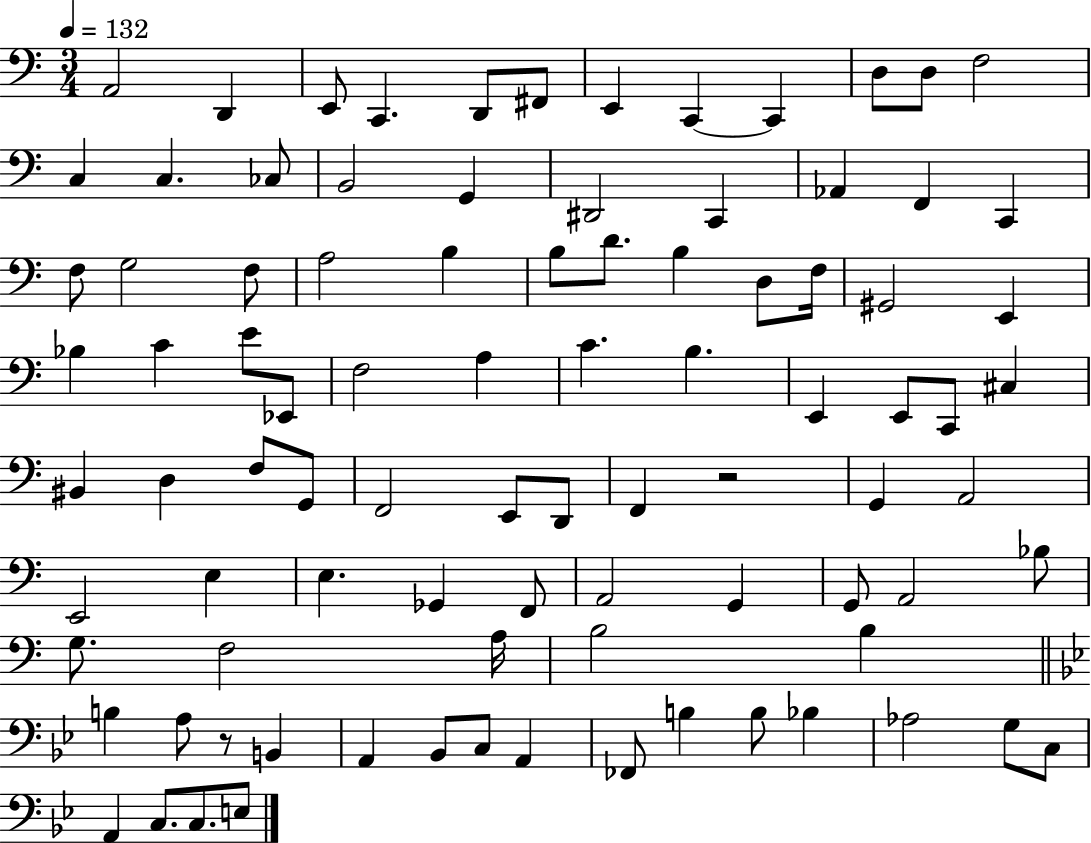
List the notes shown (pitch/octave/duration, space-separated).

A2/h D2/q E2/e C2/q. D2/e F#2/e E2/q C2/q C2/q D3/e D3/e F3/h C3/q C3/q. Cb3/e B2/h G2/q D#2/h C2/q Ab2/q F2/q C2/q F3/e G3/h F3/e A3/h B3/q B3/e D4/e. B3/q D3/e F3/s G#2/h E2/q Bb3/q C4/q E4/e Eb2/e F3/h A3/q C4/q. B3/q. E2/q E2/e C2/e C#3/q B#2/q D3/q F3/e G2/e F2/h E2/e D2/e F2/q R/h G2/q A2/h E2/h E3/q E3/q. Gb2/q F2/e A2/h G2/q G2/e A2/h Bb3/e G3/e. F3/h A3/s B3/h B3/q B3/q A3/e R/e B2/q A2/q Bb2/e C3/e A2/q Fb2/e B3/q B3/e Bb3/q Ab3/h G3/e C3/e A2/q C3/e. C3/e. E3/e